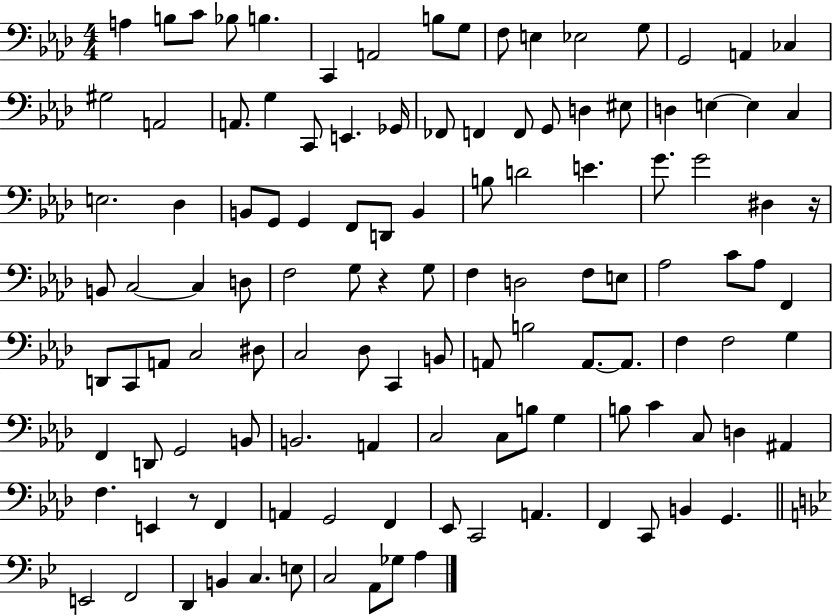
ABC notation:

X:1
T:
M:4/4
L:1/8
K:Ab clef=bass
=A,2 =B, C _B, =B,3 | C,,2 =A,,4 =B, G, | F, =E,2 _E,4 G, | G,,4 =A,,2 _C,2 |
^G,4 =A,,4 | =A,,3/2 G,2 C,, =E,,3 _G,,/2 | _F,, =F,,2 =F,, G,, =D,2 ^E, | =D,2 =E,2- =E,2 C,2 |
=E,6 D,2 | =B,, G,, G,,2 F,, =D,, =B,,2 | =B, =D4 =E3 | G3/2 G4 ^D,2 z/2 |
=B,, C,4- C,2 =D, | F,4 G, z2 G, | F,2 =D,4 F, =E, | A,4 C A, F,,2 |
=D,, C,, =A,, C,4 ^D, | C,4 D, C,,2 =B,, | =A,, =B,4 =A,,3/2- =A,,3/2 | F,2 F,4 G,2 |
F,,2 =D,, G,,4 =B,, | =B,,6 =A,,2 | C,4 C, =B, G,2 | =B, C2 C, =D,2 ^A,,2 |
F,3 =E,,2 z F,,2 | =A,,2 G,,4 F,,2 | E,, C,,4 =A,,3 | F,,2 C,, =B,,2 G,,3 ||
K:Bb clef=bass
=E,,4 F,,4 | D,,2 =B,,2 C,3 =E, | C,4 A,, _G, A,2 |]